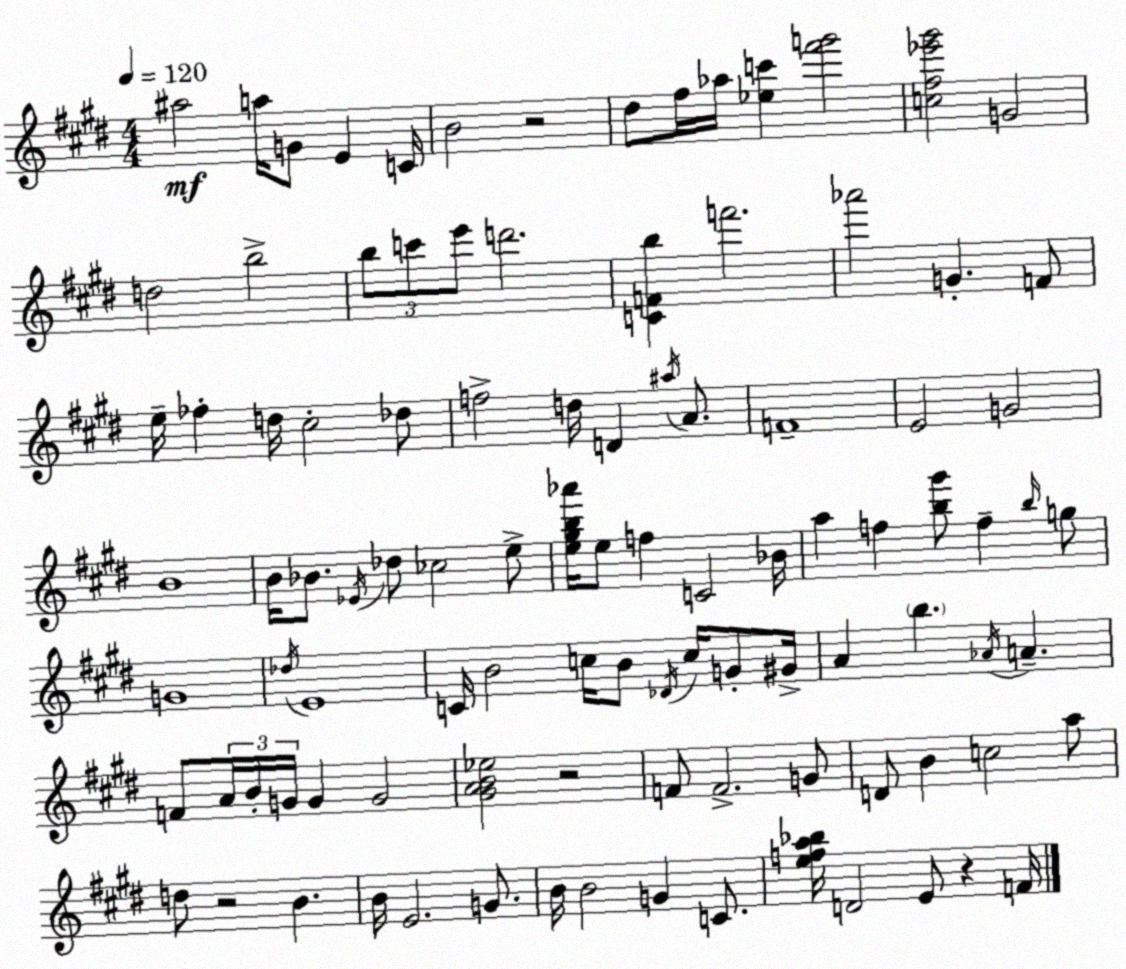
X:1
T:
M:4/4
L:1/8
Q:1/4=120
K:E
!mf!^a4 =a/2 =G E2 =C/2 | B4 z4 | d f/2 _a/2 [_e=c']2 [f'=g']4 | [=cf_e'g']4 =G4 |
=d4 !accent!b4 | (3b =c' e' =d'6 | [=C=Fb]2 =f'6 | _a'4 .=G3 =F |
!tenuto!e/2 ._f2 =d/2 .c4 _d | !accent!=f4 =d/2 =D2 {/^a/2} =A3/2 | !tenuto!=F8 | E4 =G4 |
B8 | B/2 _B3/2 {/_E/2} _d _c4 !accent!=e | [egb_a']/2 e =f2 =C4 _B/2 | a2 =f2 [bg'] !tenuto!=f2 {b/2} =g |
=G8 | {/_d/2} E8 | =C/2 B4 =c/2 B {/_D/2} =c/2 .=G !accent!^G/2 | A2 b3 {/_A/2} !tenuto!=A3 |
=F (3A/2 .B/2 =G/2 =G2 =G4 | [GAB_e]4 z4 | =F !accent!=F6 =G | =D B2 =c4 a |
=d z4 B3 | B/2 E6 =G3/2 | B/2 B4 =G2 =C3/2 | [e=fa_b]/2 =D4 E z2 =F/2 |]